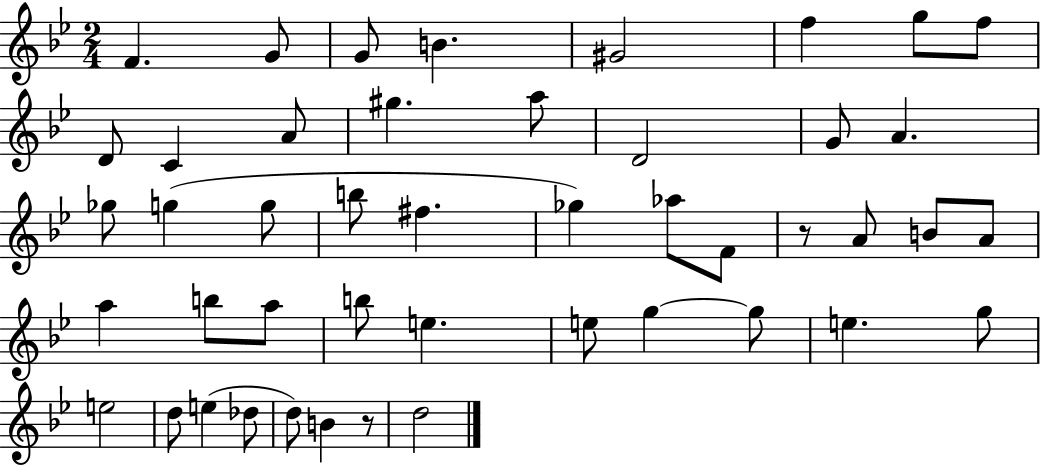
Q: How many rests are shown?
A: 2